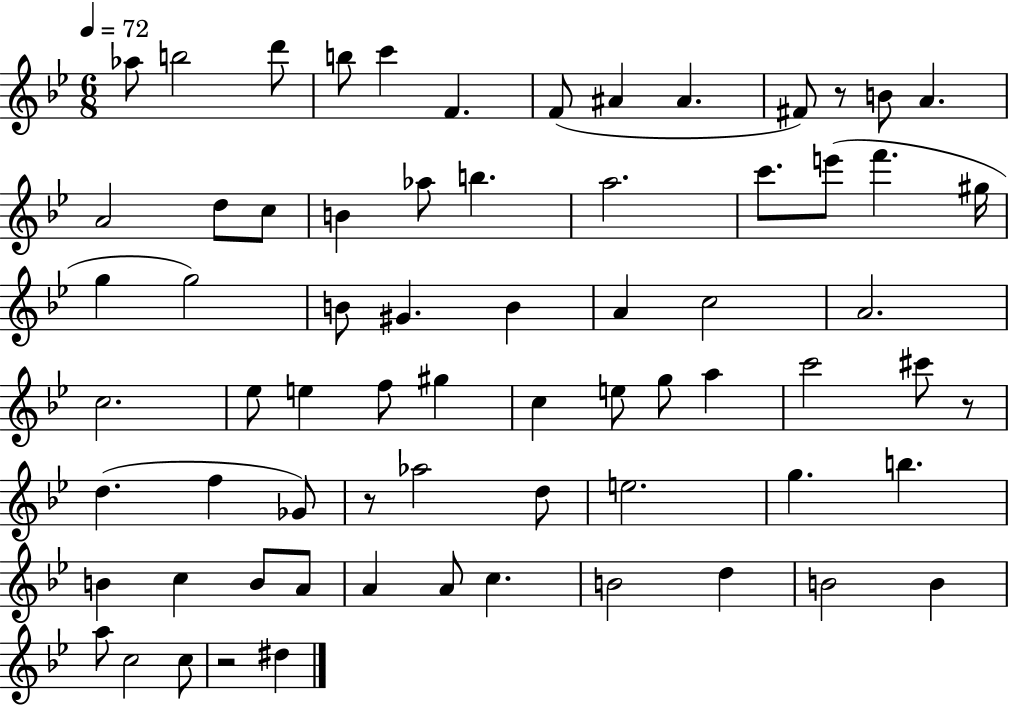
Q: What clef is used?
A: treble